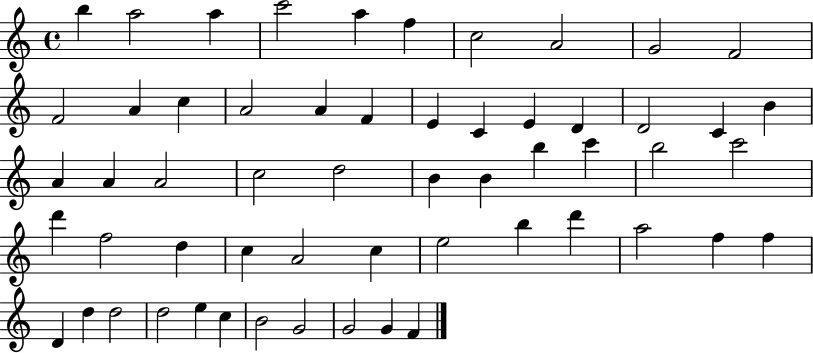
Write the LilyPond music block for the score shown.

{
  \clef treble
  \time 4/4
  \defaultTimeSignature
  \key c \major
  b''4 a''2 a''4 | c'''2 a''4 f''4 | c''2 a'2 | g'2 f'2 | \break f'2 a'4 c''4 | a'2 a'4 f'4 | e'4 c'4 e'4 d'4 | d'2 c'4 b'4 | \break a'4 a'4 a'2 | c''2 d''2 | b'4 b'4 b''4 c'''4 | b''2 c'''2 | \break d'''4 f''2 d''4 | c''4 a'2 c''4 | e''2 b''4 d'''4 | a''2 f''4 f''4 | \break d'4 d''4 d''2 | d''2 e''4 c''4 | b'2 g'2 | g'2 g'4 f'4 | \break \bar "|."
}